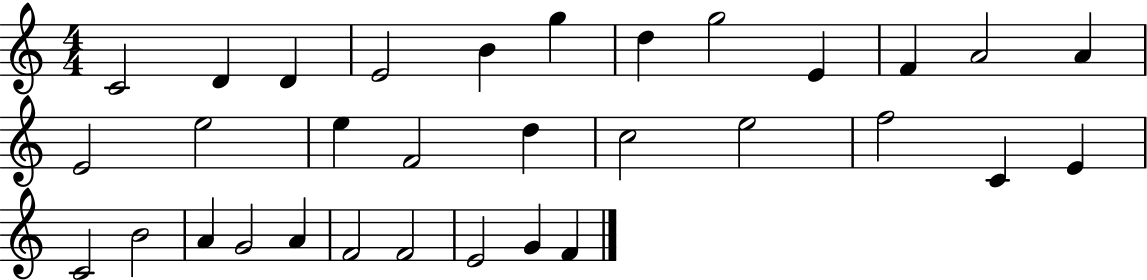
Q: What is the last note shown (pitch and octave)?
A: F4